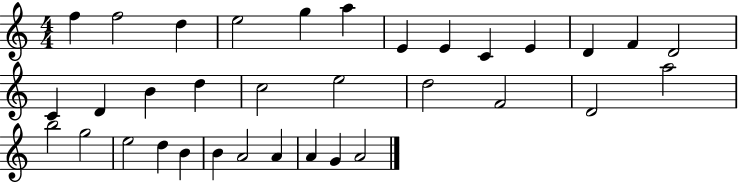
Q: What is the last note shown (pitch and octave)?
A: A4